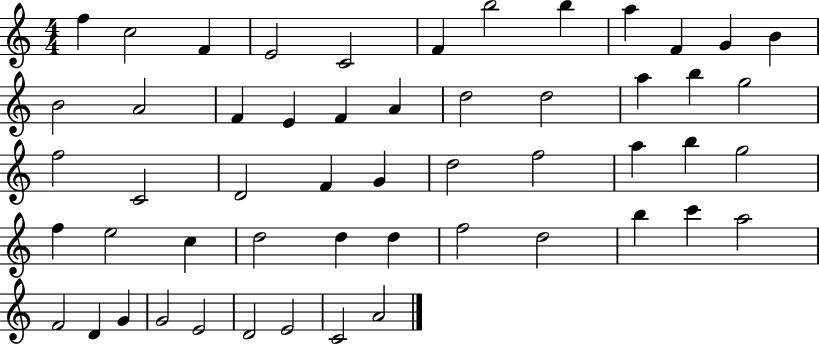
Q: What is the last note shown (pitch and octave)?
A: A4